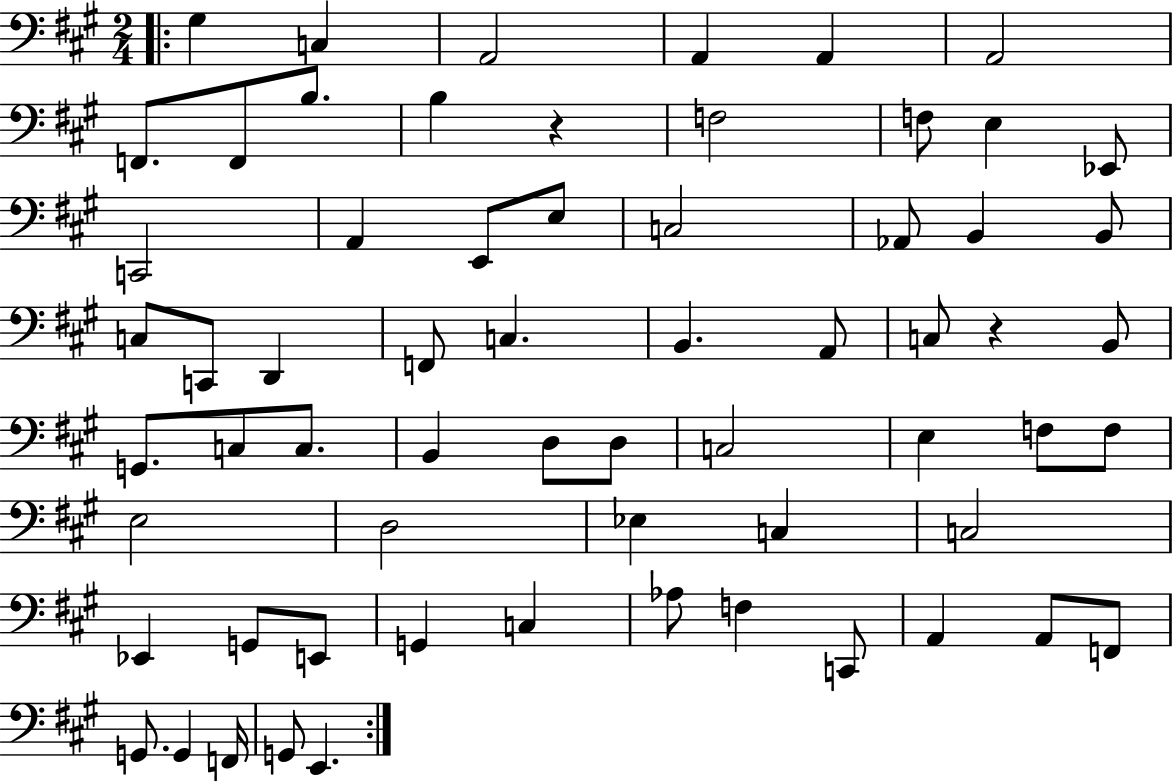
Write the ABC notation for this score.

X:1
T:
M:2/4
L:1/8
K:A clef=bass
|: G,2 =C,2 | A,,4 | A,,2 A,,2 | A,,4 |
=F,,3/2 =F,, B,3/2 | B,2 z2 | =F,4 | =F, E,2 _E,, |
=C,,4 | A,,2 E,, E, | =C,4 | _A,, B,,2 B,, |
=C, =C,, D,,2 | =F,, =C,3 | B,,3 A,, | =C, z2 B,, |
=G,,3/2 =C, =C,3/2 | B,,2 D, D, | =C,4 | E,2 =F, =F, |
E,4 | D,4 | _E,2 =C,2 | =C,4 |
_E,,2 =G,, =E,, | =G,,2 =C,2 | _A, =F,2 =C,, | A,,2 A,, =F,, |
=G,,3/2 =G,,2 =F,,/2 | =G,, E,,3 :|